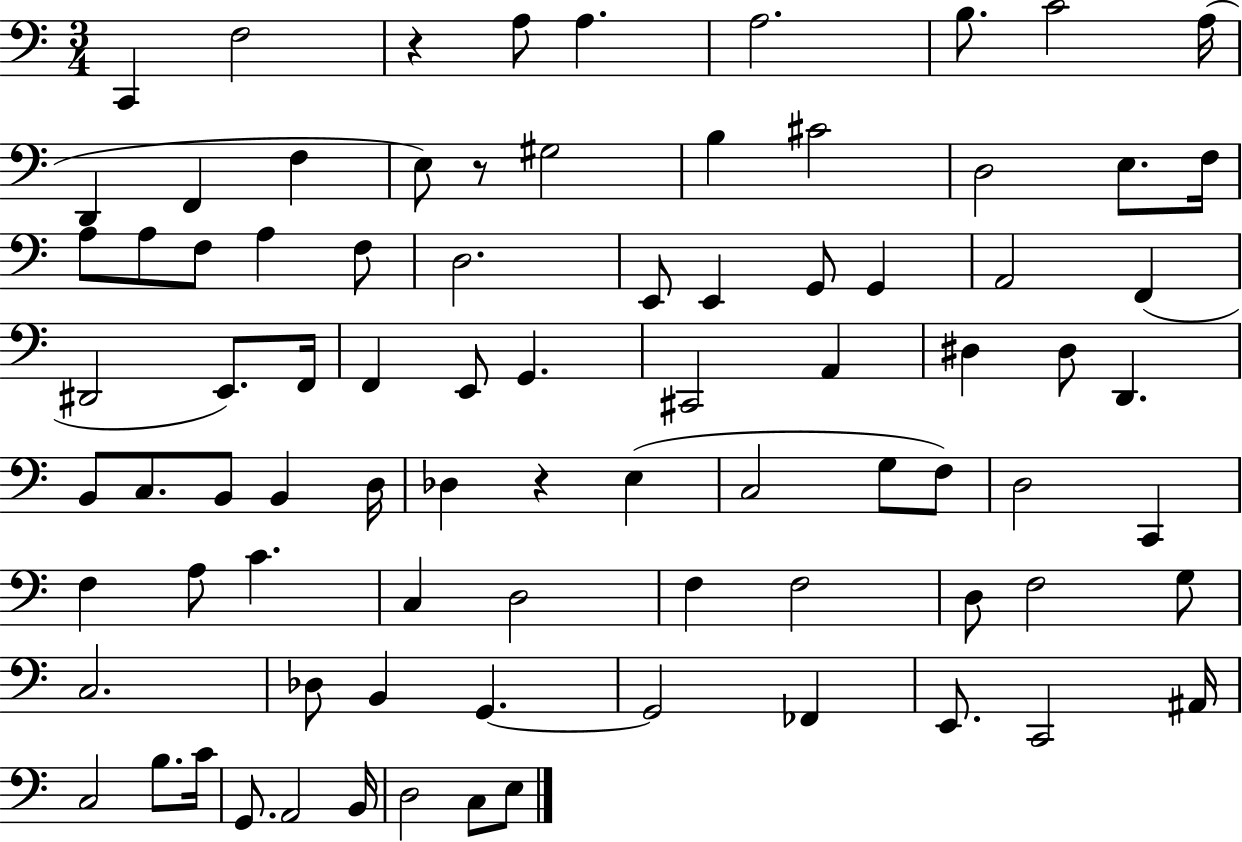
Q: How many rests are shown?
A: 3